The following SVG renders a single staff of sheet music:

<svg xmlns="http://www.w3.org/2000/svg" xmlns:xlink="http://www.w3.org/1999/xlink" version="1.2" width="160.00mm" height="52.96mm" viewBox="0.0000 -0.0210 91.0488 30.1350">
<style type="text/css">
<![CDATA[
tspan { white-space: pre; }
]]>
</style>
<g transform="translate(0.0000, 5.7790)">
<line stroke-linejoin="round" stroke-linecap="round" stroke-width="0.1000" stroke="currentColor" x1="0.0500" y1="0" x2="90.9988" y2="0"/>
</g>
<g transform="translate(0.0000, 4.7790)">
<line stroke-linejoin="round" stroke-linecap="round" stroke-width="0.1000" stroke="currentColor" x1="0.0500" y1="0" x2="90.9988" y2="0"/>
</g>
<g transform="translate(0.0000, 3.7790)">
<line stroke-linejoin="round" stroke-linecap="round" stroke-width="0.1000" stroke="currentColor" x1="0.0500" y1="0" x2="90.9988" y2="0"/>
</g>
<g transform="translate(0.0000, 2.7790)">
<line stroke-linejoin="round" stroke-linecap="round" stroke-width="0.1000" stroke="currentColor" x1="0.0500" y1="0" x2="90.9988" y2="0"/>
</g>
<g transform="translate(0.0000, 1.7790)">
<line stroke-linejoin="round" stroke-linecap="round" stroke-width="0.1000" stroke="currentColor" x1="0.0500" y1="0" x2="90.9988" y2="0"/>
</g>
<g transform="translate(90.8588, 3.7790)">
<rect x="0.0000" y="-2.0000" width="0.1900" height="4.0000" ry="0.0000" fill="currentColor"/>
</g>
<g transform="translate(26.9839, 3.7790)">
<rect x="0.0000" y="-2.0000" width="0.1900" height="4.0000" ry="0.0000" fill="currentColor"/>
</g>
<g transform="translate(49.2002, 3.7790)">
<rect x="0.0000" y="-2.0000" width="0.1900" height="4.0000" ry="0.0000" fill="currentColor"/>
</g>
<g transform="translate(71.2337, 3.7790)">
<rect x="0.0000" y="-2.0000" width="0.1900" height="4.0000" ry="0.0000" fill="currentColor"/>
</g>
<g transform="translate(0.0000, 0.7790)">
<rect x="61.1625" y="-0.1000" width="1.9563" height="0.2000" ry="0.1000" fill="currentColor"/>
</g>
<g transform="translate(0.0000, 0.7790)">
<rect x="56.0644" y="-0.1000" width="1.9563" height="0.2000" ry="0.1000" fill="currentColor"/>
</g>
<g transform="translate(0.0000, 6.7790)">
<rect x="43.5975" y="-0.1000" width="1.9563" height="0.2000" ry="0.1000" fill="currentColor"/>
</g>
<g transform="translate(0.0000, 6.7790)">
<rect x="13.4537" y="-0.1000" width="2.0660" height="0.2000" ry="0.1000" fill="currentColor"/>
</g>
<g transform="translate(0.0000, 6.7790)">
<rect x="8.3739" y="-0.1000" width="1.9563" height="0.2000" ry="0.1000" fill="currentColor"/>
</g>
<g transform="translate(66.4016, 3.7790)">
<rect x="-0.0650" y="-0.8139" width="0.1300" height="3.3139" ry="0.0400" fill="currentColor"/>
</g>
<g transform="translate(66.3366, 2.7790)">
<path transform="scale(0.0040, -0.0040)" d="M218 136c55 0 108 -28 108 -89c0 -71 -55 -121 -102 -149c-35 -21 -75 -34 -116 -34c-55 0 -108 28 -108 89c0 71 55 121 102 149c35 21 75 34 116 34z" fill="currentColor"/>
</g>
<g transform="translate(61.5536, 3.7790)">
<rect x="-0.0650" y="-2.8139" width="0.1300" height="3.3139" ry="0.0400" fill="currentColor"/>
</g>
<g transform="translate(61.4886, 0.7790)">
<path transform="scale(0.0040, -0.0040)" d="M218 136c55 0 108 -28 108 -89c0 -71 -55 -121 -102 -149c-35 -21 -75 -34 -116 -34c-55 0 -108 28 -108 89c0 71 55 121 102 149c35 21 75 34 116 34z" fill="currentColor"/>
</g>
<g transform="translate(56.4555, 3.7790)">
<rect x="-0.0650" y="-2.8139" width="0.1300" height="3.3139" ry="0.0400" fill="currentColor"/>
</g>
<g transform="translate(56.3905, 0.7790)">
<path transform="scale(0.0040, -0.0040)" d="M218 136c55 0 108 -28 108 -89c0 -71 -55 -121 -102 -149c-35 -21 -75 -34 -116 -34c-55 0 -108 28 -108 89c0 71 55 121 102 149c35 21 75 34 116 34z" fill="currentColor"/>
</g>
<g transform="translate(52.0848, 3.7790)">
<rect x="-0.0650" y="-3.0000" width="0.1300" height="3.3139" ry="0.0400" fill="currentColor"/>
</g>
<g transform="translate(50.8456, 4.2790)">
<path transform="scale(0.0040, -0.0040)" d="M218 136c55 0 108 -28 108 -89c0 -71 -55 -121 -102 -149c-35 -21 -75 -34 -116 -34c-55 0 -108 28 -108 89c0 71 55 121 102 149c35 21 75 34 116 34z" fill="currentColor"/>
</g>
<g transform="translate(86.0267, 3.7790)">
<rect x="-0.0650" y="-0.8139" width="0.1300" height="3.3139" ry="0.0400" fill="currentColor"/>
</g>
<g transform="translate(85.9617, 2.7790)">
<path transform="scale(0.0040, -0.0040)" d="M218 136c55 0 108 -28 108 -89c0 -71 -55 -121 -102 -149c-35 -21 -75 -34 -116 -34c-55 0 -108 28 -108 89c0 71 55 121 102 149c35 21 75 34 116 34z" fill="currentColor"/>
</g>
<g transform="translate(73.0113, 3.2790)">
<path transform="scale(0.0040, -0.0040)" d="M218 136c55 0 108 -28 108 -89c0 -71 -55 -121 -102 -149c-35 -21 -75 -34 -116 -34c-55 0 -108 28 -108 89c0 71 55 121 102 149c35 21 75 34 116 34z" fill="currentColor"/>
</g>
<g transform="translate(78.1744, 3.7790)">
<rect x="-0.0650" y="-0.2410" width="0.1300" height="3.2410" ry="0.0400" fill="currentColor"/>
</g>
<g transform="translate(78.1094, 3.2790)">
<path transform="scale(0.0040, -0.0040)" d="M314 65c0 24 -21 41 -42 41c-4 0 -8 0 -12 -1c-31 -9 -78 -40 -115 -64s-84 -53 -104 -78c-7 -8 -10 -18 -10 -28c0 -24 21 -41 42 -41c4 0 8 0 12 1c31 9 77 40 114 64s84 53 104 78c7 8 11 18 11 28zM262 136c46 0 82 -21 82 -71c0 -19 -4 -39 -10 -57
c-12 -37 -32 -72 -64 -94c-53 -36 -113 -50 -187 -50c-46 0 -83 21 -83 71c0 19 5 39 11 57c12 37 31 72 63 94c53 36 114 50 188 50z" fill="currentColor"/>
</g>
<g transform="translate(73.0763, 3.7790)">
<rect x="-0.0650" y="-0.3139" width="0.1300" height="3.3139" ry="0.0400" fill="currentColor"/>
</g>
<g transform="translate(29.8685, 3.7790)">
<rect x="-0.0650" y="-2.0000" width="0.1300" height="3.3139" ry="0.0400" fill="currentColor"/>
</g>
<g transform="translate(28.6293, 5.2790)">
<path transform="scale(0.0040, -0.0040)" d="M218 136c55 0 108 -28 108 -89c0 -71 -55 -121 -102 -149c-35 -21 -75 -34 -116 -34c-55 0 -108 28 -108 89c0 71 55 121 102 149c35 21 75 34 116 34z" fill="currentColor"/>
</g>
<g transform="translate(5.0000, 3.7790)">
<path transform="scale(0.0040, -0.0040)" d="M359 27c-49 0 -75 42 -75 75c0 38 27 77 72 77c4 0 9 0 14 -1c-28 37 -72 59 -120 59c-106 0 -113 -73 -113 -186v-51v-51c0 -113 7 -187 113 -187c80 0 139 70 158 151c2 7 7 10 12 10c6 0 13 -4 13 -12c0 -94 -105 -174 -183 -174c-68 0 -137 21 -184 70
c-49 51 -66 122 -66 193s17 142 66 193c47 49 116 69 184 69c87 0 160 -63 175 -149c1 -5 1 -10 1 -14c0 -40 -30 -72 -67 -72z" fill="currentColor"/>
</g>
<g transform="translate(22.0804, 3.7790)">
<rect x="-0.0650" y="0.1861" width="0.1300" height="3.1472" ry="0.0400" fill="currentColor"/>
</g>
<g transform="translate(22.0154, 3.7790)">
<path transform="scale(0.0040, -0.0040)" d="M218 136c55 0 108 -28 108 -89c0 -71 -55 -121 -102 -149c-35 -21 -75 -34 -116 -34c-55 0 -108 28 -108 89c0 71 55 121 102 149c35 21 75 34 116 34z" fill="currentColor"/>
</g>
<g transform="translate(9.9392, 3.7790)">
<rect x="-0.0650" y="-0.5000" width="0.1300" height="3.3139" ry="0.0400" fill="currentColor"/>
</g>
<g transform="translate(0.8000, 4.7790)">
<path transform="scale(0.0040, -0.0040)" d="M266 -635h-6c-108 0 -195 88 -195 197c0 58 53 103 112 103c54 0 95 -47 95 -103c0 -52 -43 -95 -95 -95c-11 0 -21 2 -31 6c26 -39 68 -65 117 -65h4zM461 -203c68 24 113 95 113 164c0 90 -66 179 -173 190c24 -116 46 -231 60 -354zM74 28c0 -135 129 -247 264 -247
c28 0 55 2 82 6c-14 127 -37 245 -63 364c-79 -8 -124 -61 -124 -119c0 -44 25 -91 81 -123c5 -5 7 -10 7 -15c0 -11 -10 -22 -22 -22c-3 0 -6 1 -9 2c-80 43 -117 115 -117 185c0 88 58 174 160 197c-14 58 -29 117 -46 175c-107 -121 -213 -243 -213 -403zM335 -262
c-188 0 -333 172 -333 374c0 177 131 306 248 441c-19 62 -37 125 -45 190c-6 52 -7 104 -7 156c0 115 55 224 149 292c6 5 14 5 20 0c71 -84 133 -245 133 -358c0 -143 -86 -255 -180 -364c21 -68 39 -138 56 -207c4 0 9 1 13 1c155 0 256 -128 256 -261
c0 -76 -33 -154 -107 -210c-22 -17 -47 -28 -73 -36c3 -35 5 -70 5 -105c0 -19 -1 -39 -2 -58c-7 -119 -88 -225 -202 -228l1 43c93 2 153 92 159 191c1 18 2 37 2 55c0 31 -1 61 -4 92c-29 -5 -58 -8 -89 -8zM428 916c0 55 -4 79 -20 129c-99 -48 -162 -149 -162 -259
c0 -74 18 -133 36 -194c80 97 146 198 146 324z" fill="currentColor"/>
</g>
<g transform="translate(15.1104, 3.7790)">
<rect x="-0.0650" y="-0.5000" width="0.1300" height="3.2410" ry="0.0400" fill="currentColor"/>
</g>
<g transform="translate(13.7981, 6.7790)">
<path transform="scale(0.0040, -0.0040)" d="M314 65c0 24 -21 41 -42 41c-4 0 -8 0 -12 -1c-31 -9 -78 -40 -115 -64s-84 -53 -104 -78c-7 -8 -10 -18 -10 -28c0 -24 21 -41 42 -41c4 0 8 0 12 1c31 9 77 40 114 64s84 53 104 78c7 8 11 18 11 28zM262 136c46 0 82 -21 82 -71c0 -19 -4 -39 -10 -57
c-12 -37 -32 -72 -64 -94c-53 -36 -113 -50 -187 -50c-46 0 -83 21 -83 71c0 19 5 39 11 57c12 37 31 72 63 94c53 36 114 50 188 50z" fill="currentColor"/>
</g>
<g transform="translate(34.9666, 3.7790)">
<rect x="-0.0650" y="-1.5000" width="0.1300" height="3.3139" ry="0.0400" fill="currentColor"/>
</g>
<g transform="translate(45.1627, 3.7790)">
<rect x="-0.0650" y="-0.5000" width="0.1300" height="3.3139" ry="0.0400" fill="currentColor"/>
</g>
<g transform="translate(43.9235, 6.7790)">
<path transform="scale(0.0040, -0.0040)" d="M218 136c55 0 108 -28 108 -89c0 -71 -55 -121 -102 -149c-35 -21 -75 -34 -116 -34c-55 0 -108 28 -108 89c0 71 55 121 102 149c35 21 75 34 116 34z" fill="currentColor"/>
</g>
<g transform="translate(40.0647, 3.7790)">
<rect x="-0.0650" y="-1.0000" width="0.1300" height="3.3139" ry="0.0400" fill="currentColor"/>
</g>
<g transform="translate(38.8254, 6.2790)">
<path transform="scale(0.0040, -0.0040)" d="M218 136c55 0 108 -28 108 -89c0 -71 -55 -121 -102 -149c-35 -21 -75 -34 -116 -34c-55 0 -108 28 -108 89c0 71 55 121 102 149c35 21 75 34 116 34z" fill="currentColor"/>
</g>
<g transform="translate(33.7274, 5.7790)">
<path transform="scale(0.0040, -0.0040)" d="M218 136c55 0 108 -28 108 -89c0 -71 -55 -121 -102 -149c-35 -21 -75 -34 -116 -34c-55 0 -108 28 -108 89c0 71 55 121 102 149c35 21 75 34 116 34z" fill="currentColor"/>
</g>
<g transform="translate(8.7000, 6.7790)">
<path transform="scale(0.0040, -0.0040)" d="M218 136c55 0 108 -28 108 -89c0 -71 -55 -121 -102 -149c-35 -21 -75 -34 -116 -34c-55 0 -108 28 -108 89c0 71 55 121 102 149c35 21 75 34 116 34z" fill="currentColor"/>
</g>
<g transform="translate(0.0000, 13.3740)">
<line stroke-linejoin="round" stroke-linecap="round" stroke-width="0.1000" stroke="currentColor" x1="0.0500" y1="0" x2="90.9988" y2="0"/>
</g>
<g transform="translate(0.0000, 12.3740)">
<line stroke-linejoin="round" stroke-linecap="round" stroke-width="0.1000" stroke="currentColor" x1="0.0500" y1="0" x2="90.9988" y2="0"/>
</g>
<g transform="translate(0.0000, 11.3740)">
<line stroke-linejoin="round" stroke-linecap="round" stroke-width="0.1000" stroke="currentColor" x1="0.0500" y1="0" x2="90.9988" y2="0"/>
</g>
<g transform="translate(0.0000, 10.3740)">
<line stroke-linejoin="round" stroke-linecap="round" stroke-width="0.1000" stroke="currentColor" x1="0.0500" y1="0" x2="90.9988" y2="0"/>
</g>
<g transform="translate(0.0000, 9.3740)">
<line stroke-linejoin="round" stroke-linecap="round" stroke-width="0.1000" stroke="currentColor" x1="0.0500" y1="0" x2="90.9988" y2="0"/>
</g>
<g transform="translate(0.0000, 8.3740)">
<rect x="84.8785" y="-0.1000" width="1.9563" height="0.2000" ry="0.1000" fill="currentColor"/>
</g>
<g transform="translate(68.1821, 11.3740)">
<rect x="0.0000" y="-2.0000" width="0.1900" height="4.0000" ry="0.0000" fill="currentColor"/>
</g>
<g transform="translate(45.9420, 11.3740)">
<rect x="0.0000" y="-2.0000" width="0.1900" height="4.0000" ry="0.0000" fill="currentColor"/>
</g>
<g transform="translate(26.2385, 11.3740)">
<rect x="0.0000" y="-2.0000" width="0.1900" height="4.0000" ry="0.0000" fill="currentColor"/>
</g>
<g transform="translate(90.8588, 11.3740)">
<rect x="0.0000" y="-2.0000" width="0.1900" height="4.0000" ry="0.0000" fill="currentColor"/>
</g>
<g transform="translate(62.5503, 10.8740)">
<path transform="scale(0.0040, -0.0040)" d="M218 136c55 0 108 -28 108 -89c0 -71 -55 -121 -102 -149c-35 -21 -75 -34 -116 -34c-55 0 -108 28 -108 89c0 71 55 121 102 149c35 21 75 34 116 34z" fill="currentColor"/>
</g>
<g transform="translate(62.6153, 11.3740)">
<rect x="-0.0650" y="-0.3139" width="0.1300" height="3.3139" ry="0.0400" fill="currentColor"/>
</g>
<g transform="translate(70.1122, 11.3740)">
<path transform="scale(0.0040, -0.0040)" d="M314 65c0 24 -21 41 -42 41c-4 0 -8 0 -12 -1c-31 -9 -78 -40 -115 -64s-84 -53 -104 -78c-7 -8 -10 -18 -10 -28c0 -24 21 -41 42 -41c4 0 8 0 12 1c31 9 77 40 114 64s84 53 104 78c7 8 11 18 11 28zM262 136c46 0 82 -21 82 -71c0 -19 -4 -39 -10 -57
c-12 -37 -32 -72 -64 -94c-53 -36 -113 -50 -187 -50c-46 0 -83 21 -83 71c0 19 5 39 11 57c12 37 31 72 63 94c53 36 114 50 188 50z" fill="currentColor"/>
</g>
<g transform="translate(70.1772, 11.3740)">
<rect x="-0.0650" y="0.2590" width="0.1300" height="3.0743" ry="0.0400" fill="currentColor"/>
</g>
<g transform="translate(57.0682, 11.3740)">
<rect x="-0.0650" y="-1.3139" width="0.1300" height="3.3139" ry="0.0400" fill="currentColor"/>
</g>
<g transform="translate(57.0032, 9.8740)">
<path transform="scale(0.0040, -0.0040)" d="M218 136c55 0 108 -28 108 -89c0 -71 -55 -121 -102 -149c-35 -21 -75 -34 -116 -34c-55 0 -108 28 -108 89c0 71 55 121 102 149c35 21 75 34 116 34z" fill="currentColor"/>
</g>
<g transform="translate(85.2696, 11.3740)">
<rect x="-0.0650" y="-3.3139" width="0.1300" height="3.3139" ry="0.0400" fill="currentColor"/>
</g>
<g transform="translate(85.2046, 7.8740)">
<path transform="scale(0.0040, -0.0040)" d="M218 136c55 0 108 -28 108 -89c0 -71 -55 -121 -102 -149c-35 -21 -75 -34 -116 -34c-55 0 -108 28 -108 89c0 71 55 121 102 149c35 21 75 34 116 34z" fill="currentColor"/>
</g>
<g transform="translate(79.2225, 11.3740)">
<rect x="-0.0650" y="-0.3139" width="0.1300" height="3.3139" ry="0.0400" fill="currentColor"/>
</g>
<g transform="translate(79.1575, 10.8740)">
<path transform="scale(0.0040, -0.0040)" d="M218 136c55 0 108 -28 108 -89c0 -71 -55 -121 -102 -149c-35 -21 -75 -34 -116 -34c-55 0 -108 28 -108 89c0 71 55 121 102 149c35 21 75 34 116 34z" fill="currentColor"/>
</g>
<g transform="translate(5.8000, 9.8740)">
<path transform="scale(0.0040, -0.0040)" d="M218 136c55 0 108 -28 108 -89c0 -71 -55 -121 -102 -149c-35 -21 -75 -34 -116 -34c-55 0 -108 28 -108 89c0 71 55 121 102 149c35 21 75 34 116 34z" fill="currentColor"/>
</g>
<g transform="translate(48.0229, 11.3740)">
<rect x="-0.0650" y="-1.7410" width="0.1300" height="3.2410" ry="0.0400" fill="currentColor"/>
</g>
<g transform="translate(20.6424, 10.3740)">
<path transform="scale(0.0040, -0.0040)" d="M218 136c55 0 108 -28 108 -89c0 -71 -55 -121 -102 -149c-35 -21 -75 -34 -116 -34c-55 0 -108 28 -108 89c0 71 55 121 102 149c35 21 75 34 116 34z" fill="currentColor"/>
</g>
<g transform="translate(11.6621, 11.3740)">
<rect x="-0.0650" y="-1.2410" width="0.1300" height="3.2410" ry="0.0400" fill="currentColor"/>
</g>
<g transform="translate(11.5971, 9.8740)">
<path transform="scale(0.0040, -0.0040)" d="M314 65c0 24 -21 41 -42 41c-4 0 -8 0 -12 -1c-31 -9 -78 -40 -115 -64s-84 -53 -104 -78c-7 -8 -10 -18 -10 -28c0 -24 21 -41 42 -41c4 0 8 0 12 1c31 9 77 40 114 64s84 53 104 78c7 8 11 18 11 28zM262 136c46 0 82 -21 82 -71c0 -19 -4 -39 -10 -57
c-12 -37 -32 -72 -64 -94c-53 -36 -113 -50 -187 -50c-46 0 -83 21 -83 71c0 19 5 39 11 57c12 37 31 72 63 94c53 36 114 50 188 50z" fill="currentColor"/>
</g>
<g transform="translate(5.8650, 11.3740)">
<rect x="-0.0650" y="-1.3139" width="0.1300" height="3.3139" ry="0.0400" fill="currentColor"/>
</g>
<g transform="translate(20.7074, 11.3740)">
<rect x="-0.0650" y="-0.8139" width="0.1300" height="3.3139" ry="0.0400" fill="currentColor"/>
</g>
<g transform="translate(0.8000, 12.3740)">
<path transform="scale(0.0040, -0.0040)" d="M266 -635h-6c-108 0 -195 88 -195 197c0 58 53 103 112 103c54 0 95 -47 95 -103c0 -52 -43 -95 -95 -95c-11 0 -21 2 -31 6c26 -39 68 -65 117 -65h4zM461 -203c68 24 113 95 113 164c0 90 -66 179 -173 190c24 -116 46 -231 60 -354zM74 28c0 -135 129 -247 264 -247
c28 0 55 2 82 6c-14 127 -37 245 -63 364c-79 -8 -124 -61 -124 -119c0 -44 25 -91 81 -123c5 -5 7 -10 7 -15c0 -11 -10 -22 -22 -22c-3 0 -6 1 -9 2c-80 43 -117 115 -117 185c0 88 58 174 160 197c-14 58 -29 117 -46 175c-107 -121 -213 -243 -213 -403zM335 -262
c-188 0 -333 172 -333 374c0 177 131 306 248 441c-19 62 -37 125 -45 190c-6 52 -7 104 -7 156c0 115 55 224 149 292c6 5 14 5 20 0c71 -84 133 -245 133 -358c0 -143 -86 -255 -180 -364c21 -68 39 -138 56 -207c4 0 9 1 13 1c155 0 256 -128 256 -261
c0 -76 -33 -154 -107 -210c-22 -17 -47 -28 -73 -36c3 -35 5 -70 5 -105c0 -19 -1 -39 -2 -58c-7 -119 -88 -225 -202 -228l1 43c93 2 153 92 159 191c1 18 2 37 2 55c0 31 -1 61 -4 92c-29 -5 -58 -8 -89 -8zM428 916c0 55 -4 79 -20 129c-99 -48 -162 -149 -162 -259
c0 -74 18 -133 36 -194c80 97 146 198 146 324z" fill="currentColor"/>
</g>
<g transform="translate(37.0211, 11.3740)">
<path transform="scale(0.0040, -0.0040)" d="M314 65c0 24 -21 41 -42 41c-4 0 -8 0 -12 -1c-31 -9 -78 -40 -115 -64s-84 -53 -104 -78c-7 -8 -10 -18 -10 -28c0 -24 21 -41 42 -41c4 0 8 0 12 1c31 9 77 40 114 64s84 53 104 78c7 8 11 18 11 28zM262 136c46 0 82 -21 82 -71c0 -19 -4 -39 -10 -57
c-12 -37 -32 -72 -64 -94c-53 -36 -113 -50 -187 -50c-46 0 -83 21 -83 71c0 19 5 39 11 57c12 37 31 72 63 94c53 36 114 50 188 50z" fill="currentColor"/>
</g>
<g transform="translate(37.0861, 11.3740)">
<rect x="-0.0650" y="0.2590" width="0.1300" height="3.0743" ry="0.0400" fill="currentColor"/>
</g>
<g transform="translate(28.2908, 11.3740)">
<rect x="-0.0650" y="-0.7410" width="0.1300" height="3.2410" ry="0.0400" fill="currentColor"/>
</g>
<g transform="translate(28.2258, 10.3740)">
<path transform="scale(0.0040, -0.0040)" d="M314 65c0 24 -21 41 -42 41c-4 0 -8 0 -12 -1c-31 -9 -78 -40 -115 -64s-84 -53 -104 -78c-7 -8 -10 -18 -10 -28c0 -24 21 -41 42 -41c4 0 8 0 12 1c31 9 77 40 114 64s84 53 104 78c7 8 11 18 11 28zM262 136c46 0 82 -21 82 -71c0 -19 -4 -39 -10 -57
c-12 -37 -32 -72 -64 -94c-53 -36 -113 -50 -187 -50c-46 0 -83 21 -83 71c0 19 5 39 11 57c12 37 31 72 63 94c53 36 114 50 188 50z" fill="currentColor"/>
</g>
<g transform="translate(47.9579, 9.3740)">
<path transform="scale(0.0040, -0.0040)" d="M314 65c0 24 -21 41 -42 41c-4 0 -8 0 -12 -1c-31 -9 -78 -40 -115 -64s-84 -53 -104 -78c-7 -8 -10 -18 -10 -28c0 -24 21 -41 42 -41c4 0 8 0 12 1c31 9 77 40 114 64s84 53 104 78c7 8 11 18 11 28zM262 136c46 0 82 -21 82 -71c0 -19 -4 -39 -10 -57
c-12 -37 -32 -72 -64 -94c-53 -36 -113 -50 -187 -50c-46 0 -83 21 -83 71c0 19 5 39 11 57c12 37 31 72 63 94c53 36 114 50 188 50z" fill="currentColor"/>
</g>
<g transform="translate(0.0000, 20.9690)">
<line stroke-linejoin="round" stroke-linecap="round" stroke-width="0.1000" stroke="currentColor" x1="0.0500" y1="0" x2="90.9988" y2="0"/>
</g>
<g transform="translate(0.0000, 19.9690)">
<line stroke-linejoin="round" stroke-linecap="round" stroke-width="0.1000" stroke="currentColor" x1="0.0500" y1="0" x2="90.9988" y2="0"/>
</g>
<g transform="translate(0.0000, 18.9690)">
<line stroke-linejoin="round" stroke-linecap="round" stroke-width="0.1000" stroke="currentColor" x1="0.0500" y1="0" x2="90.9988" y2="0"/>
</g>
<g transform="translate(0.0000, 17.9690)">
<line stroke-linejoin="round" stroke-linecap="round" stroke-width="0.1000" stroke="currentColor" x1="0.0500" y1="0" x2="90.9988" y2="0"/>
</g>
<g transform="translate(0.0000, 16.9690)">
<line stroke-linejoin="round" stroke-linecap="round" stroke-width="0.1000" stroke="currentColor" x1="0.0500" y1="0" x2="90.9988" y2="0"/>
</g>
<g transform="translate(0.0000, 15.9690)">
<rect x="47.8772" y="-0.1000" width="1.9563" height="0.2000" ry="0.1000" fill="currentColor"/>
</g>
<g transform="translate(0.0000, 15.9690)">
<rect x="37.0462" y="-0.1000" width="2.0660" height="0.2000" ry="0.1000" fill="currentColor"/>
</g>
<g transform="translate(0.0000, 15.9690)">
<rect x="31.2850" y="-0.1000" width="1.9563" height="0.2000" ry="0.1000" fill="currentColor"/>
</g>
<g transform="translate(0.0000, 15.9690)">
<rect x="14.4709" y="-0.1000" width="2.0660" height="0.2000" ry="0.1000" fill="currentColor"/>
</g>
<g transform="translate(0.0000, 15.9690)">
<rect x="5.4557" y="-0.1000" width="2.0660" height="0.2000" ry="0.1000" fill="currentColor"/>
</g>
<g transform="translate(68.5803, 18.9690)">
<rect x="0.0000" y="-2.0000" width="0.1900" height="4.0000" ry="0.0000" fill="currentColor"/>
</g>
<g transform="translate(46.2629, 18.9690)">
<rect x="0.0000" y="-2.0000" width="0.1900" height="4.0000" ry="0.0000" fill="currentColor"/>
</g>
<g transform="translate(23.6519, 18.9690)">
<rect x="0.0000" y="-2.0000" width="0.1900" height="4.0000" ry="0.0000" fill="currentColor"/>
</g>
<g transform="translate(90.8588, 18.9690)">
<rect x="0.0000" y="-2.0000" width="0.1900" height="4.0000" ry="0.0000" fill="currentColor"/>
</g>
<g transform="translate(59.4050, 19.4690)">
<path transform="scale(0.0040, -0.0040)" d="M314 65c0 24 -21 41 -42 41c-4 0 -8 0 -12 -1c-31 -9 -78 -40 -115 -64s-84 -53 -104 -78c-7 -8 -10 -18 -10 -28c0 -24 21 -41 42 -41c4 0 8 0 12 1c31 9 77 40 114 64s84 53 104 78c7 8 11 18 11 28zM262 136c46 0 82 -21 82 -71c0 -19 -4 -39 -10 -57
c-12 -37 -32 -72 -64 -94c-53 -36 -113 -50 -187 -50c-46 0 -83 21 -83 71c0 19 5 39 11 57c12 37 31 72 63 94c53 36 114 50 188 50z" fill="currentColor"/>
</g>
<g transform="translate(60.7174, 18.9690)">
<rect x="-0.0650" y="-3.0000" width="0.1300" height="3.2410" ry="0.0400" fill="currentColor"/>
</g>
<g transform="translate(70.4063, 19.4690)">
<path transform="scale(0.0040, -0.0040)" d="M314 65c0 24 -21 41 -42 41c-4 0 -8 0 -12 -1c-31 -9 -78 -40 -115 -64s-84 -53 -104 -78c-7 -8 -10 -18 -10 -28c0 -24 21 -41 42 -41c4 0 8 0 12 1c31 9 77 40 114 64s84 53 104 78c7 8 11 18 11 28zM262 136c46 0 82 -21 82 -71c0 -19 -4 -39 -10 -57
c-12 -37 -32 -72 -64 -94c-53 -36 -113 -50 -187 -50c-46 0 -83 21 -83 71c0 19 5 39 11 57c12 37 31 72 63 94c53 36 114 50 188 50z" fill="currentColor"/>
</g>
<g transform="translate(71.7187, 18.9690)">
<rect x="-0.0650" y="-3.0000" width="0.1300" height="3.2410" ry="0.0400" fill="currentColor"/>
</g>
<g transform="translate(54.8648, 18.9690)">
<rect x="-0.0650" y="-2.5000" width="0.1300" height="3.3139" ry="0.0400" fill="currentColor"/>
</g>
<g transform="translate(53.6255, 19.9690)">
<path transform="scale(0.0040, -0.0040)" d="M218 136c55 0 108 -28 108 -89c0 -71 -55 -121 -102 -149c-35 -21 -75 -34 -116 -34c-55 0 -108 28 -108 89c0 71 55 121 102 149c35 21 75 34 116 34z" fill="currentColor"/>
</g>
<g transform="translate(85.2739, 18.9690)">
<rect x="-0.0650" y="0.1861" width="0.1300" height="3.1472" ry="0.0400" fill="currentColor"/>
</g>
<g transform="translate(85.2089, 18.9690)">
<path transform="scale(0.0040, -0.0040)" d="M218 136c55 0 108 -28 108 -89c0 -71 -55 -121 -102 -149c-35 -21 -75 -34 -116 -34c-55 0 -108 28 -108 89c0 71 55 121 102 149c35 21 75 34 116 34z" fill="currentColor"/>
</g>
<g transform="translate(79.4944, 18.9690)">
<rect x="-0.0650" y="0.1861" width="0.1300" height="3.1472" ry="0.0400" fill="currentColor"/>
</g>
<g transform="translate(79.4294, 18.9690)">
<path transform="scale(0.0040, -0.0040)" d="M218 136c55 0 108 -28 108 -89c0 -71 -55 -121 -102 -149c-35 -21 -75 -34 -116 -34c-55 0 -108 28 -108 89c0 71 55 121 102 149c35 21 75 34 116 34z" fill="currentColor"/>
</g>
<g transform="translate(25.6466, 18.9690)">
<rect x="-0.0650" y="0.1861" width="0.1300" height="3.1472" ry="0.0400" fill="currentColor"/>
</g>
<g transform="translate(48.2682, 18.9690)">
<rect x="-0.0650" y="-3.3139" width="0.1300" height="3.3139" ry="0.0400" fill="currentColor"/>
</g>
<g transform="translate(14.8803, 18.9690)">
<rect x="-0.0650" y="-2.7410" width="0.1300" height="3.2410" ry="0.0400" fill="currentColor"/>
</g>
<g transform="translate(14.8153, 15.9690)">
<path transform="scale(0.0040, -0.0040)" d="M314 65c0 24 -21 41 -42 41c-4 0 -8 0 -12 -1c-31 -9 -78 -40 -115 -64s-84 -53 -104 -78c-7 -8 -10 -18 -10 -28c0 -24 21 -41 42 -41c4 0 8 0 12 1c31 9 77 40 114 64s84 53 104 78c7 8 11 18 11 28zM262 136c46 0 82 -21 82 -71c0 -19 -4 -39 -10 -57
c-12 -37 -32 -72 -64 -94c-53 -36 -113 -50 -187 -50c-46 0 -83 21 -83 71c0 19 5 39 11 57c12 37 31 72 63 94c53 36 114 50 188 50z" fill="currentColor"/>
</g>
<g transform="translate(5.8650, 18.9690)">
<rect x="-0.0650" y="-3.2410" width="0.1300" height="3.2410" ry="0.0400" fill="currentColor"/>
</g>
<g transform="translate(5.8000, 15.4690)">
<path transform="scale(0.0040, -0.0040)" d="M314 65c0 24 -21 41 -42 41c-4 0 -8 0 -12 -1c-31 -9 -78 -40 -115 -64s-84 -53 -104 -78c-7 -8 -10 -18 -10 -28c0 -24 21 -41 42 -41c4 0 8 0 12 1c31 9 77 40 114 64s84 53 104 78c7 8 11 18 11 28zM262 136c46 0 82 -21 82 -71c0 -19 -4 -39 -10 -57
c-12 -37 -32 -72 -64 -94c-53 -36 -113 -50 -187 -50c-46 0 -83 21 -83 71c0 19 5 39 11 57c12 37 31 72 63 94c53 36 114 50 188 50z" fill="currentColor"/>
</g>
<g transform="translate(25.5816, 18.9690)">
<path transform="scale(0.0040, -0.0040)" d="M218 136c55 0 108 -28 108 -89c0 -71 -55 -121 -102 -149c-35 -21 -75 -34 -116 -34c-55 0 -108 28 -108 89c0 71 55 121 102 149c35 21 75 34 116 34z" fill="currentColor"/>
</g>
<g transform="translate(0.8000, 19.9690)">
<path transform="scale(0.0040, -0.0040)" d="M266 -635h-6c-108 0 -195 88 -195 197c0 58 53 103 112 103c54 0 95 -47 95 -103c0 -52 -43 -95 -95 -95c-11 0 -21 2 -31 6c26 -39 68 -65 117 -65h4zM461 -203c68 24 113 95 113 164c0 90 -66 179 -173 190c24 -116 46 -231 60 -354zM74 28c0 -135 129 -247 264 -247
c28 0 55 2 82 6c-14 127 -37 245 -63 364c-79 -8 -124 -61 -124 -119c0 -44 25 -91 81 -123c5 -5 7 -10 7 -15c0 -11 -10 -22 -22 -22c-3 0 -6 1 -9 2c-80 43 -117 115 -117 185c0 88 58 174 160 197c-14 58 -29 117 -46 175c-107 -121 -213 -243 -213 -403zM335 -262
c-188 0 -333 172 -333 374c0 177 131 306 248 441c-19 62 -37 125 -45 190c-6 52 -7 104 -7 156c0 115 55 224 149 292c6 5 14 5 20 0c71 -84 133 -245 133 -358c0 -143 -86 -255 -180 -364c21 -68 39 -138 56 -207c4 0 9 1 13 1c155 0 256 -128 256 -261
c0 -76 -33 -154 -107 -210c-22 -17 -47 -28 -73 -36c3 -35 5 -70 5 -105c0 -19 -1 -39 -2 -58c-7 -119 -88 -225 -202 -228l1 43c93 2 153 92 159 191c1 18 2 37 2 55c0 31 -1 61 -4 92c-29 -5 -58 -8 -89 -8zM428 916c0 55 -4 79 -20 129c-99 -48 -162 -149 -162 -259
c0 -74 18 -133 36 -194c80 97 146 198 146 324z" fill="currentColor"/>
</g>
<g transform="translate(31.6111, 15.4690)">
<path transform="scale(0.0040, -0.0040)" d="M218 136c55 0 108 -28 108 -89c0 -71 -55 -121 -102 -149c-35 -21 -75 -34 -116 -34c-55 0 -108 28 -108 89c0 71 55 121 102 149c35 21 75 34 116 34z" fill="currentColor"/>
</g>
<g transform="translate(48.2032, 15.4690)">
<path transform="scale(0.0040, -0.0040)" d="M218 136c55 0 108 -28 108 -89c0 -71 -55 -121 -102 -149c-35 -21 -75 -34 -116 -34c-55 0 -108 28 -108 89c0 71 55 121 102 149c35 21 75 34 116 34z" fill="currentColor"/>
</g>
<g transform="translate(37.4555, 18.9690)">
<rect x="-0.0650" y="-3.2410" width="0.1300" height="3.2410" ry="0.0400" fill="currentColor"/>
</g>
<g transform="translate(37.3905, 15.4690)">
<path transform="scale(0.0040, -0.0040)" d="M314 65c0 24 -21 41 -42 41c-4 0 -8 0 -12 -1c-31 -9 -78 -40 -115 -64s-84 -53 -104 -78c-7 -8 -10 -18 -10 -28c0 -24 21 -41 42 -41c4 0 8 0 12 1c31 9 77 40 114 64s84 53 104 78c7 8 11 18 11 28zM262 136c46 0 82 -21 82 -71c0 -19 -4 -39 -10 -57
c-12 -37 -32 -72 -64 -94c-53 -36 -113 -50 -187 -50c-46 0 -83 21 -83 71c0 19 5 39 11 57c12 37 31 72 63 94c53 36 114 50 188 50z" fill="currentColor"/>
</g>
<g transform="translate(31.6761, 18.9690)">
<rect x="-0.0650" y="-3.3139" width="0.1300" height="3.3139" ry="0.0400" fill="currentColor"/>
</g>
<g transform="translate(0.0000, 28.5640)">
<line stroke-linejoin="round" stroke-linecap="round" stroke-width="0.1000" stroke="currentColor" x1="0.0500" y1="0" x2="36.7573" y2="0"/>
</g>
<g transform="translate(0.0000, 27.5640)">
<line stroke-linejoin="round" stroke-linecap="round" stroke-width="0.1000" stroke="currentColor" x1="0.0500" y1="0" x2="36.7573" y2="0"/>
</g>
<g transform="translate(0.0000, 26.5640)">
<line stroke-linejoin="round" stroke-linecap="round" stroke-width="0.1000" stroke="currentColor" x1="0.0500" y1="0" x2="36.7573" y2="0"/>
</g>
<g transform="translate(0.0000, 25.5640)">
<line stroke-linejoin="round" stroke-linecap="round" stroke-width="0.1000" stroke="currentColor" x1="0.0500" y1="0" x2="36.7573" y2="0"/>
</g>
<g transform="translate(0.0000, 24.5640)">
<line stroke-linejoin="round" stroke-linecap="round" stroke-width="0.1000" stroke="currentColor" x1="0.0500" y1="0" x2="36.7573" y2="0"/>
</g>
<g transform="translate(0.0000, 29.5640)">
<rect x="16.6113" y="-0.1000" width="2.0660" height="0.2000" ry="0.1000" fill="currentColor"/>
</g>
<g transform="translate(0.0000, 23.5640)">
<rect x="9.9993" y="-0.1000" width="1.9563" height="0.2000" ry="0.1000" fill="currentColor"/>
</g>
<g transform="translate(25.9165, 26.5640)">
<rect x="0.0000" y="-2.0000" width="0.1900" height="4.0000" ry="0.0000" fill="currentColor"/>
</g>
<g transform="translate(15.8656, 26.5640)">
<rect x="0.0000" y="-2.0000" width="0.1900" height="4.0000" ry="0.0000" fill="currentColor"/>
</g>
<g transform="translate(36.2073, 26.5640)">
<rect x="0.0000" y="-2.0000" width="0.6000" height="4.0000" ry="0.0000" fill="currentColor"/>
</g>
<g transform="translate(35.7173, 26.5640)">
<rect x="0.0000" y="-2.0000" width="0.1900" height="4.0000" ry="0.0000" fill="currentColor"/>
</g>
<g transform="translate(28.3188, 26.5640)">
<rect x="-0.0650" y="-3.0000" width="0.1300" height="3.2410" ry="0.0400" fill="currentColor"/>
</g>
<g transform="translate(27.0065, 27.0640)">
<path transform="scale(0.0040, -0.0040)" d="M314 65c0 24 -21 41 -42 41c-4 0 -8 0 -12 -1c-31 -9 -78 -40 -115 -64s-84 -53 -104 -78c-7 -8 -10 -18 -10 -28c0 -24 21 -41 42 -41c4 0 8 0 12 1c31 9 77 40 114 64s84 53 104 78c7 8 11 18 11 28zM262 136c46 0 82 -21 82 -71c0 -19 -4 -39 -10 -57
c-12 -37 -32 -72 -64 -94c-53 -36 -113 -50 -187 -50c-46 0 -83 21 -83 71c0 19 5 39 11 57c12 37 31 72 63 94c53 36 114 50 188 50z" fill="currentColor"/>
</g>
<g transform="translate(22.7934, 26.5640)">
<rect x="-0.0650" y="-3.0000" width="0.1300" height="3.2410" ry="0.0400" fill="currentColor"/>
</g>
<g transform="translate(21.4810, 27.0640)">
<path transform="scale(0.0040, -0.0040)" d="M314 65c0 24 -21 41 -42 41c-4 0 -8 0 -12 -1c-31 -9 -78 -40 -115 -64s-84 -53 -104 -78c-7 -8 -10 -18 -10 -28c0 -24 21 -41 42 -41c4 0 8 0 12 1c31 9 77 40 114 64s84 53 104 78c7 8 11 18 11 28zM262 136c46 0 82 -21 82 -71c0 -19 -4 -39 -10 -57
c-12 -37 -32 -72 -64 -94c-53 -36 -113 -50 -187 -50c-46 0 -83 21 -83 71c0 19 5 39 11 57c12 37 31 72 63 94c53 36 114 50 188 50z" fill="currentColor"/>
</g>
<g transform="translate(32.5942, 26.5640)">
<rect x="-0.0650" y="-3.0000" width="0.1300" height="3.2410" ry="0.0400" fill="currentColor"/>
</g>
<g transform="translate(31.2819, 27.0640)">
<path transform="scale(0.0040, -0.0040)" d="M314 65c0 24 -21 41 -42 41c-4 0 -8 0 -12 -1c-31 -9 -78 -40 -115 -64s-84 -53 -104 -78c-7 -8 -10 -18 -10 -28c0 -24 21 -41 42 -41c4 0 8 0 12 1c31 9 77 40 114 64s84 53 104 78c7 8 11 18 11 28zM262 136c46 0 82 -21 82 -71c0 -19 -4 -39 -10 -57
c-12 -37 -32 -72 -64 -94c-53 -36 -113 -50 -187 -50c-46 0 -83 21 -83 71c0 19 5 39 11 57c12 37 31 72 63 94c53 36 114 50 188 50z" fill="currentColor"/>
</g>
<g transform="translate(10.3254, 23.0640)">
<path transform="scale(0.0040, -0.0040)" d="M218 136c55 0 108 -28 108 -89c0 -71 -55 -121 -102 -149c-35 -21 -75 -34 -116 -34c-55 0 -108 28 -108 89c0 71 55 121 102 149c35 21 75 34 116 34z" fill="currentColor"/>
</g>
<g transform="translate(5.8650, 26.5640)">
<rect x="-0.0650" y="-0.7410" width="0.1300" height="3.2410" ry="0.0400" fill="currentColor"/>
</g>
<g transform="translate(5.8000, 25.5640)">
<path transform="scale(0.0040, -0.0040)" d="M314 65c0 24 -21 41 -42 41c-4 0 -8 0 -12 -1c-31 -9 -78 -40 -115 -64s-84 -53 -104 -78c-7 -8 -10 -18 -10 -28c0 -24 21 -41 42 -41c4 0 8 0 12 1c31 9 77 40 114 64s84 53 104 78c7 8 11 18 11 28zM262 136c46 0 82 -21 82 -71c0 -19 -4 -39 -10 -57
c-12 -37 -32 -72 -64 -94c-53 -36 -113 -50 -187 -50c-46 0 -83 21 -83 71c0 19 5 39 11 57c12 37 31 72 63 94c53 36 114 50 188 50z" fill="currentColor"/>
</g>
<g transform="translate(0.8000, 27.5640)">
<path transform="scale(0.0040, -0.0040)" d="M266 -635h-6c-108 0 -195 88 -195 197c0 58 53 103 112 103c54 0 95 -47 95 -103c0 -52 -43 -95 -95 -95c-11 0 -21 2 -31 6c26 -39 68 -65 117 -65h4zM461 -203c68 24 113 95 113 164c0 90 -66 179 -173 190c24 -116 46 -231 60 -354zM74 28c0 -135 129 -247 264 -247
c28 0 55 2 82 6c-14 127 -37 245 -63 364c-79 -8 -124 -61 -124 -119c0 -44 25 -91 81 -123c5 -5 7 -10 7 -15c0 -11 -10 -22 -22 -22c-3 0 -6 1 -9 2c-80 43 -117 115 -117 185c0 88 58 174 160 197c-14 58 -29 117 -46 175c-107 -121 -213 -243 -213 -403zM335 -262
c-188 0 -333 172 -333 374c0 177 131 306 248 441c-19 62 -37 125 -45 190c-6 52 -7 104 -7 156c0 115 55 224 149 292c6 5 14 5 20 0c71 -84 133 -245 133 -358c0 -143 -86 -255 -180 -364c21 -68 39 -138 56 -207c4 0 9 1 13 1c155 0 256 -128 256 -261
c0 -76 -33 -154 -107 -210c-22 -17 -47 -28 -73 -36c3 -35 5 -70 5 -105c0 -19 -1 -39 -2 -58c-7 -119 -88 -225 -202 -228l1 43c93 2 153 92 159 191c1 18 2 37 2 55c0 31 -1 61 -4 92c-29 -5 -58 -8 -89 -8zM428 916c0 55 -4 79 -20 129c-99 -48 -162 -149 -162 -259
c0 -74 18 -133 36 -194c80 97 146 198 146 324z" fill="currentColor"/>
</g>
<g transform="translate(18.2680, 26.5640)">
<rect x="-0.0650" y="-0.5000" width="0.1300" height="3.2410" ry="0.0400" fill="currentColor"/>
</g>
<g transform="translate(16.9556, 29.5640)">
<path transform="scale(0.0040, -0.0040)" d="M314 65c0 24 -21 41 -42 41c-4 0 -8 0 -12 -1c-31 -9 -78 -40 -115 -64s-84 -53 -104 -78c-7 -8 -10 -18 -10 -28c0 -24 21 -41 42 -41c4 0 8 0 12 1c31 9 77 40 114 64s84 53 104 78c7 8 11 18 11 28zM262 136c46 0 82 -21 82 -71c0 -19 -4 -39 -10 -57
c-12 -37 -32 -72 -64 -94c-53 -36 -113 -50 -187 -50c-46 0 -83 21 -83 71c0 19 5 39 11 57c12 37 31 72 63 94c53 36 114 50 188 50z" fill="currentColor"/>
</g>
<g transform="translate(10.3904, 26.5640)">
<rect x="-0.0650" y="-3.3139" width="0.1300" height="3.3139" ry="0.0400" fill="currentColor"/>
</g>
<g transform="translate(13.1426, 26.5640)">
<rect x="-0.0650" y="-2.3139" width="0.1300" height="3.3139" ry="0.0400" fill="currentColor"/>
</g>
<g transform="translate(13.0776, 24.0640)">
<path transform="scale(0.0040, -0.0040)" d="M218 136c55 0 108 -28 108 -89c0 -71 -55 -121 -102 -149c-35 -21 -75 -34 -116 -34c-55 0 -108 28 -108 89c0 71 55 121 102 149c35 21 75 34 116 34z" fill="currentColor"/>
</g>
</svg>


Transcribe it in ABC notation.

X:1
T:
M:C
L:1/8
K:C
C2 C4 B2 | F2 E2 D2 C2 | A2 a2 a2 d2 | c2 c4 d2 |
e2 e4 d2 | d4 B4 | f4 e2 c2 | B4 c2 b2 |
b4 a4 | B2 b2 b4 | b2 G2 A4 | A4 B2 B2 |
d4 b2 g2 | C4 A4 | A4 A4 |]